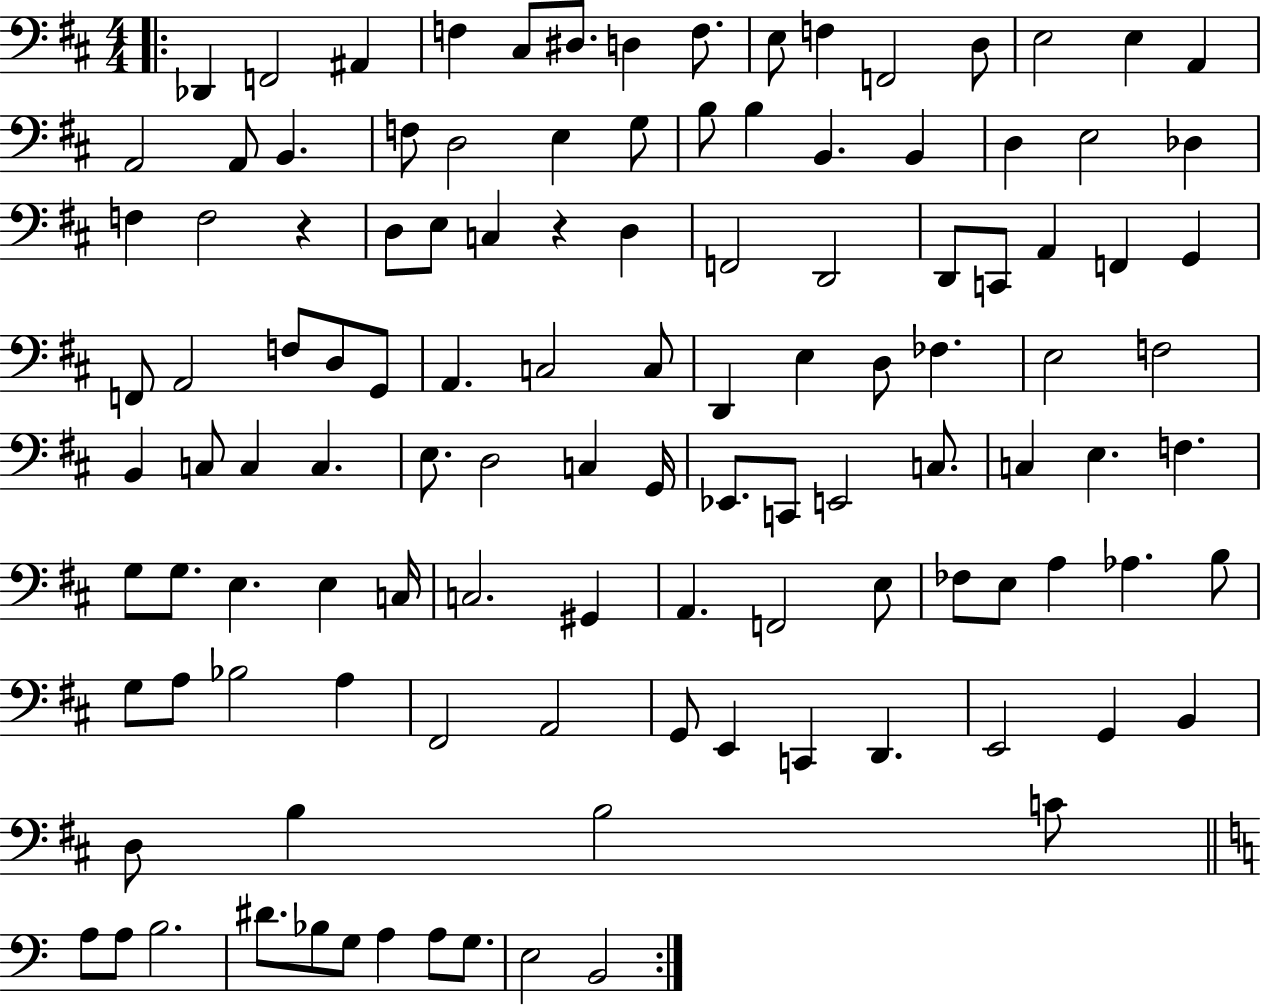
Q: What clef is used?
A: bass